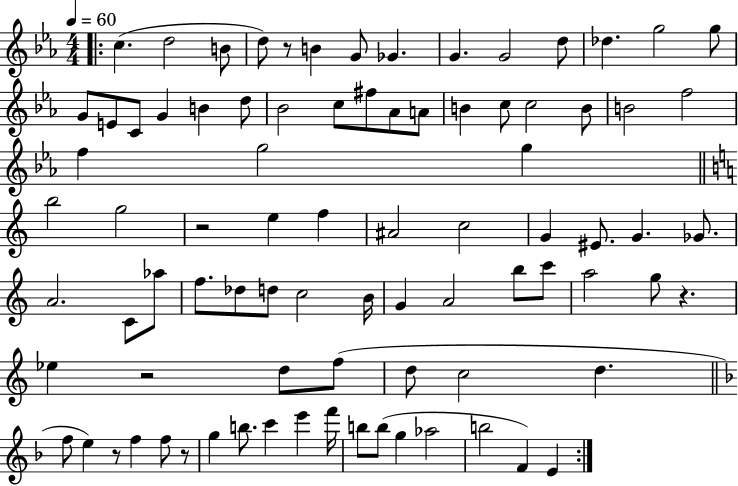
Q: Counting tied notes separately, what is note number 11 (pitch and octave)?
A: Db5